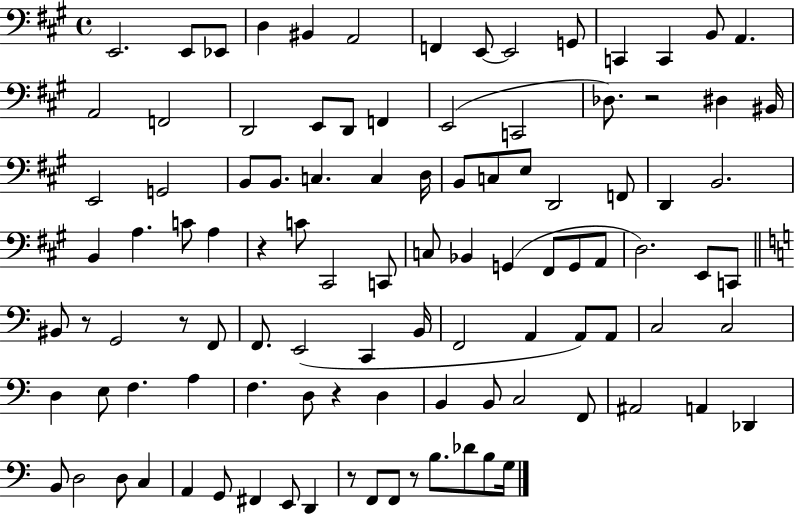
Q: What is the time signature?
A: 4/4